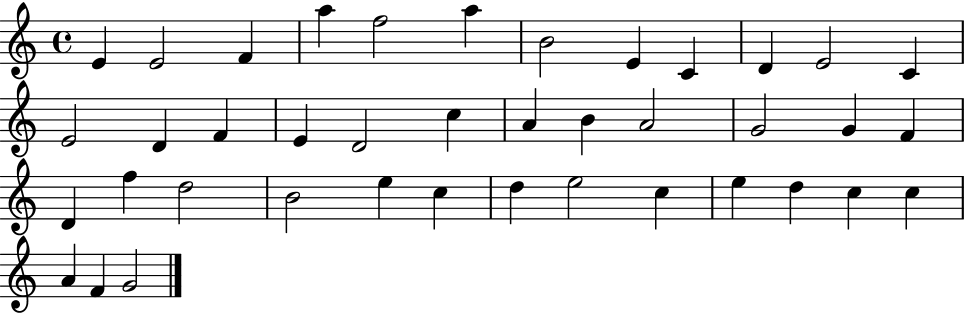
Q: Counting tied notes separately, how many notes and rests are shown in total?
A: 40